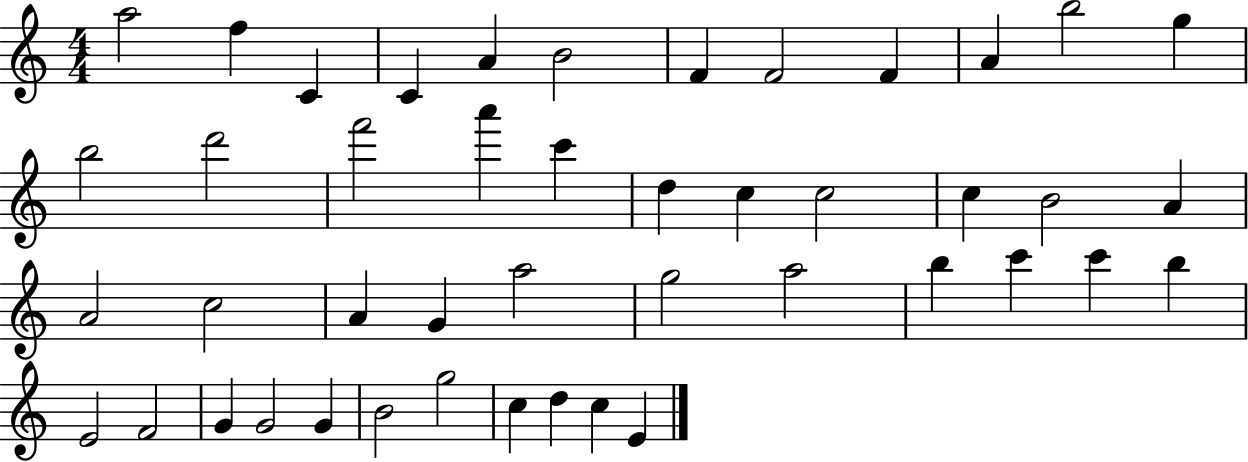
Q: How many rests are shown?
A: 0